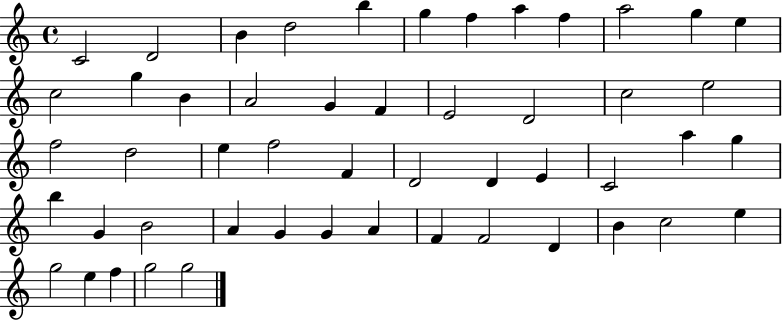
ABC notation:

X:1
T:
M:C
L:1/8
K:C
C4 D4 | B2 d4 b2 | g2 f2 a2 f2 | a4 g2 e2 |
c4 g2 B2 | A4 G2 F2 | E4 D4 | c4 e4 |
f4 d4 | e2 f4 F2 | D4 D2 E2 | C4 a2 g2 |
b2 G2 B4 | A2 G2 G2 A2 | F2 F4 D2 | B2 c4 e2 |
g4 e2 f2 | g4 g4 |]